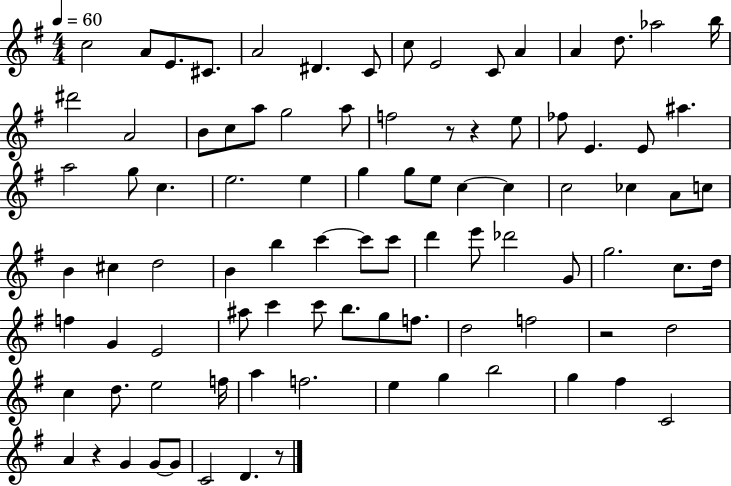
X:1
T:
M:4/4
L:1/8
Q:1/4=60
K:G
c4 A E3/2 ^C3/2 | A4 ^D3 C | c E4 C A2 | A2 d3/2 _a4 b/2 |
^d'4 A4 | B c a g4 a | =f4 z z2 e | _f E3 E ^a3 |
a4 g c3 | e6 e2 | g2 g e c2- c2 | c4 _c2 A =c |
B2 ^c2 d4 | B2 b2 c'2- c' c' | d'2 e' _d'4 G | g6 c3/2 d/2 |
=f2 G2 E4 | ^a c'2 c' b3/2 g =f3/2 | d4 =f4 | z4 d4 |
c2 d3/2 e4 =f/2 | a2 =f6 | e2 g2 b4 | g2 f2 C4 |
A2 z2 G2 G- G | C4 D3 z |]